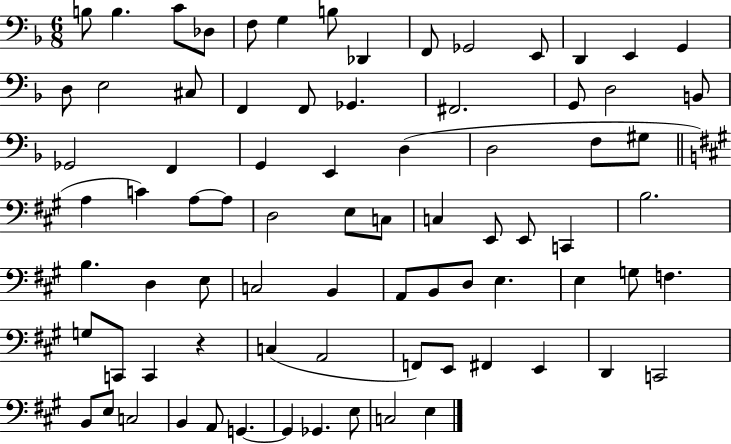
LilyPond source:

{
  \clef bass
  \numericTimeSignature
  \time 6/8
  \key f \major
  b8 b4. c'8 des8 | f8 g4 b8 des,4 | f,8 ges,2 e,8 | d,4 e,4 g,4 | \break d8 e2 cis8 | f,4 f,8 ges,4. | fis,2. | g,8 d2 b,8 | \break ges,2 f,4 | g,4 e,4 d4( | d2 f8 gis8 | \bar "||" \break \key a \major a4 c'4) a8~ a8 | d2 e8 c8 | c4 e,8 e,8 c,4 | b2. | \break b4. d4 e8 | c2 b,4 | a,8 b,8 d8 e4. | e4 g8 f4. | \break g8 c,8 c,4 r4 | c4( a,2 | f,8) e,8 fis,4 e,4 | d,4 c,2 | \break b,8 e8 c2 | b,4 a,8 g,4.~ | g,4 ges,4. e8 | c2 e4 | \break \bar "|."
}